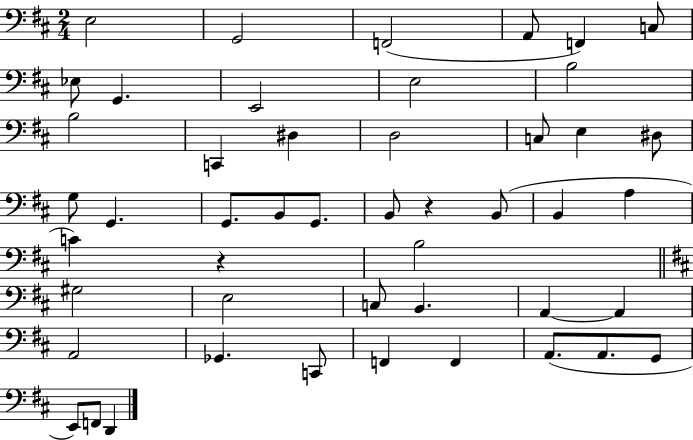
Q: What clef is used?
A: bass